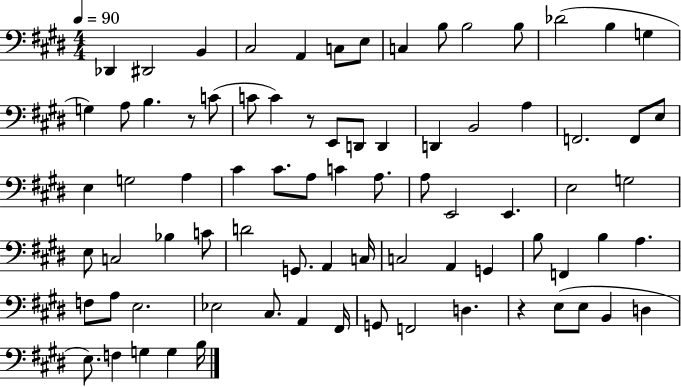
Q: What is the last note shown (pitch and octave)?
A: B3